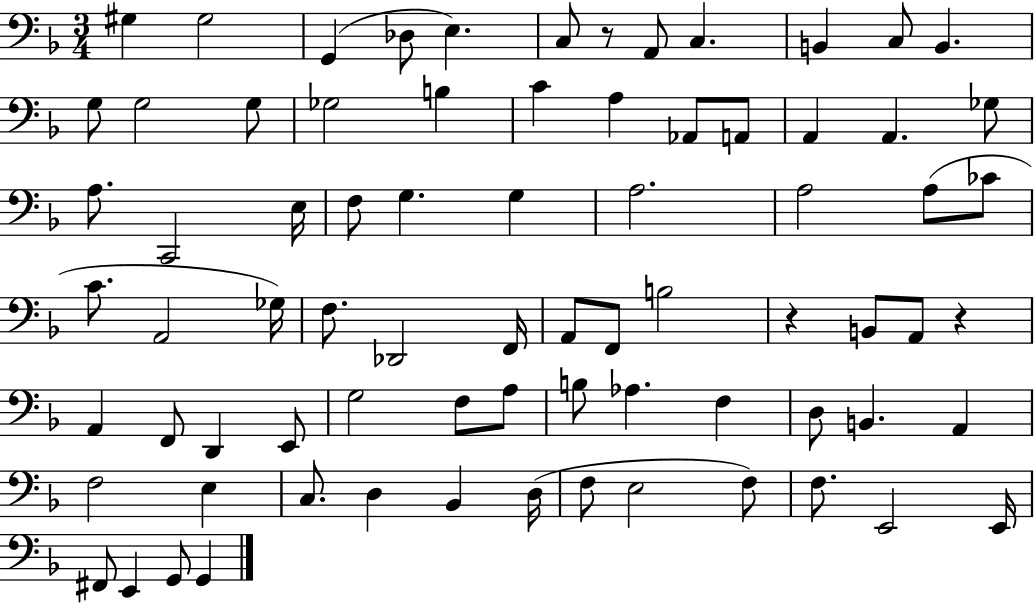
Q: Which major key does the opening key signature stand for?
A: F major